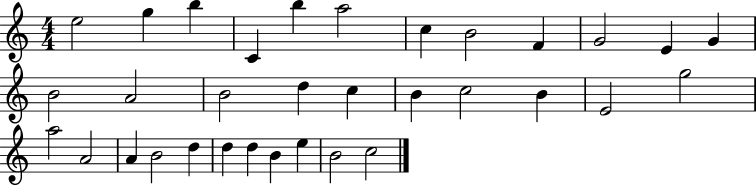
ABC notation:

X:1
T:
M:4/4
L:1/8
K:C
e4 g2 b2 | C2 b2 a4 | c2 B4 F2 | G4 E2 G2 |
B4 A4 | B4 d2 c2 | B2 c4 B2 | E4 g4 |
a4 A4 | A2 B4 d2 | d2 d2 B2 e2 | B4 c4 |]